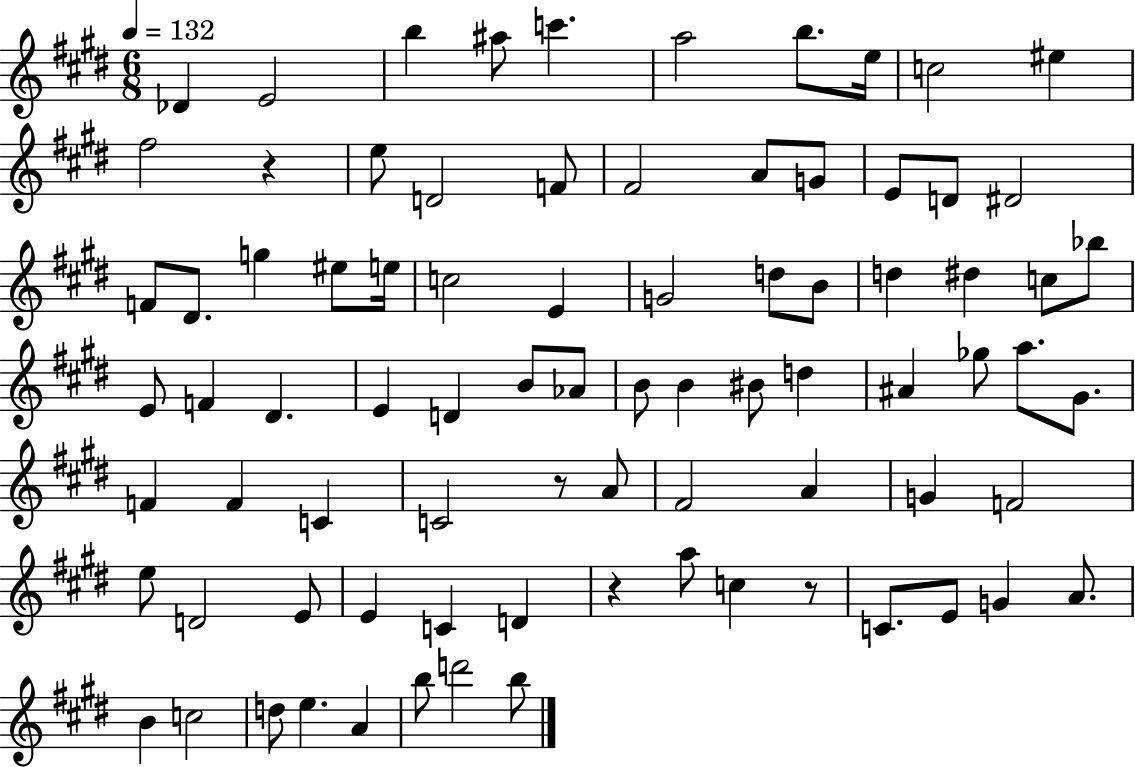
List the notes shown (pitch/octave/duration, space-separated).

Db4/q E4/h B5/q A#5/e C6/q. A5/h B5/e. E5/s C5/h E#5/q F#5/h R/q E5/e D4/h F4/e F#4/h A4/e G4/e E4/e D4/e D#4/h F4/e D#4/e. G5/q E#5/e E5/s C5/h E4/q G4/h D5/e B4/e D5/q D#5/q C5/e Bb5/e E4/e F4/q D#4/q. E4/q D4/q B4/e Ab4/e B4/e B4/q B#4/e D5/q A#4/q Gb5/e A5/e. G#4/e. F4/q F4/q C4/q C4/h R/e A4/e F#4/h A4/q G4/q F4/h E5/e D4/h E4/e E4/q C4/q D4/q R/q A5/e C5/q R/e C4/e. E4/e G4/q A4/e. B4/q C5/h D5/e E5/q. A4/q B5/e D6/h B5/e